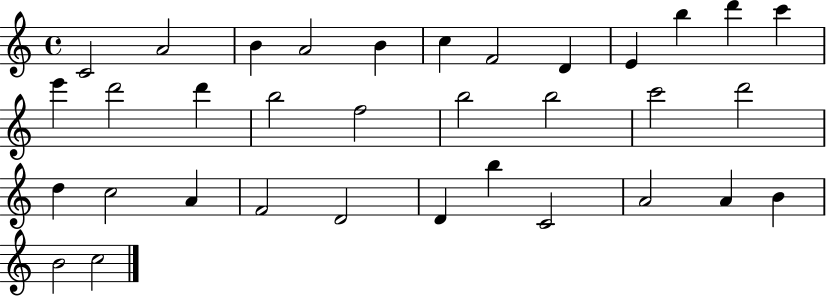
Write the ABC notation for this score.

X:1
T:
M:C
L:1/8
K:C
C4 A4 | B2 A4 B2 | c2 F4 D2 | E2 b2 d'2 c'2 |
e'2 d'4 d'2 | b4 f4 | b4 b4 | c'4 d'4 |
d2 c4 A2 | F4 D4 | D2 b2 C4 | A4 A2 B2 |
B4 c4 |]